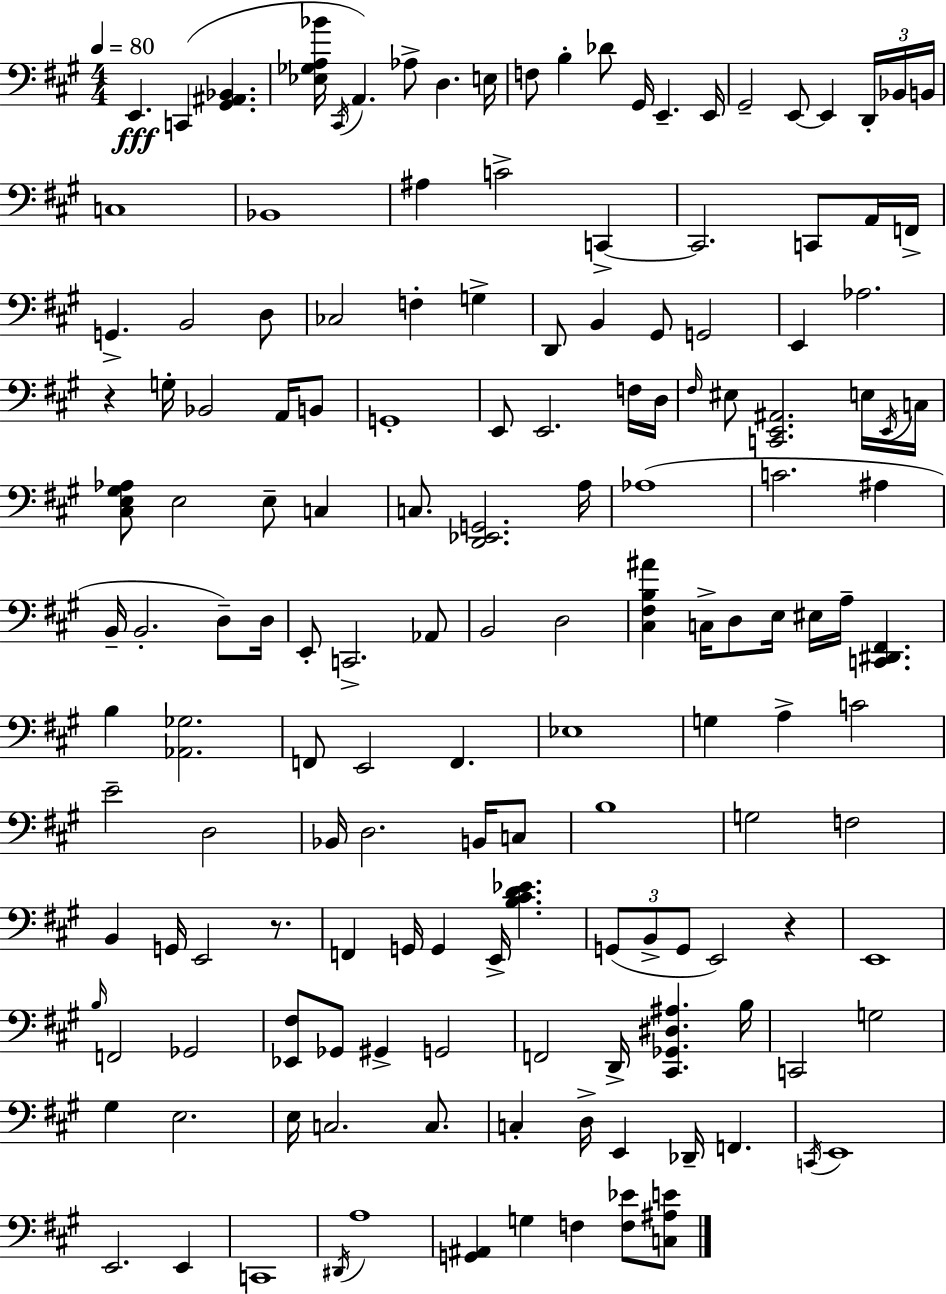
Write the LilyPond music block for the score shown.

{
  \clef bass
  \numericTimeSignature
  \time 4/4
  \key a \major
  \tempo 4 = 80
  e,4.\fff c,4( <gis, ais, bes,>4. | <ees ges a bes'>16 \acciaccatura { cis,16 } a,4.) aes8-> d4. e16 | f8 b4-. des'8 gis,16 e,4.-- e,16 | gis,2-- e,8~ e,4 \tuplet 3/2 { d,16-. bes,16 b,16 } | \break c1 | bes,1 | ais4 c'2-> c,4->~ | c,2. c,8 a,16 f,16-> | \break g,4.-> b,2 d8 | ces2 f4-. g4-> | d,8 b,4 gis,8 g,2 | e,4 aes2. | \break r4 g16-. bes,2 a,16 b,8 | g,1-. | e,8 e,2. f16 d16 | \grace { fis16 } eis8 <c, e, ais,>2. e16 \acciaccatura { e,16 } c16 | \break <cis e gis aes>8 e2 e8-- c4 | c8. <d, ees, g,>2. a16 | aes1( | c'2. ais4 | \break b,16-- b,2.-. d8--) d16 | e,8-. c,2.-> aes,8 | b,2 d2 | <cis fis b ais'>4 c16-> d8 e16 eis16 a16-- <c, dis, fis,>4. | \break b4 <aes, ges>2. | f,8 e,2 f,4. | ees1 | g4 a4-> c'2 | \break e'2-- d2 | bes,16 d2. b,16 c8 | b1 | g2 f2 | \break b,4 g,16 e,2 r8. | f,4 g,16 g,4 e,16-> <b cis' d' ees'>4. | \tuplet 3/2 { g,8( b,8-> g,8 } e,2) r4 | e,1 | \break \grace { b16 } f,2 ges,2 | <ees, fis>8 ges,8 gis,4-> g,2 | f,2 d,16-> <cis, ges, dis ais>4. b16 | c,2 g2 | \break gis4 e2. | e16 c2. c8. | c4-. d16-> e,4 des,16-- f,4. | \acciaccatura { c,16 } e,1 | \break e,2. e,4 | c,1 | \acciaccatura { dis,16 } a1 | <g, ais,>4 g4 f4 <f ees'>8 <c ais e'>8 | \break \bar "|."
}